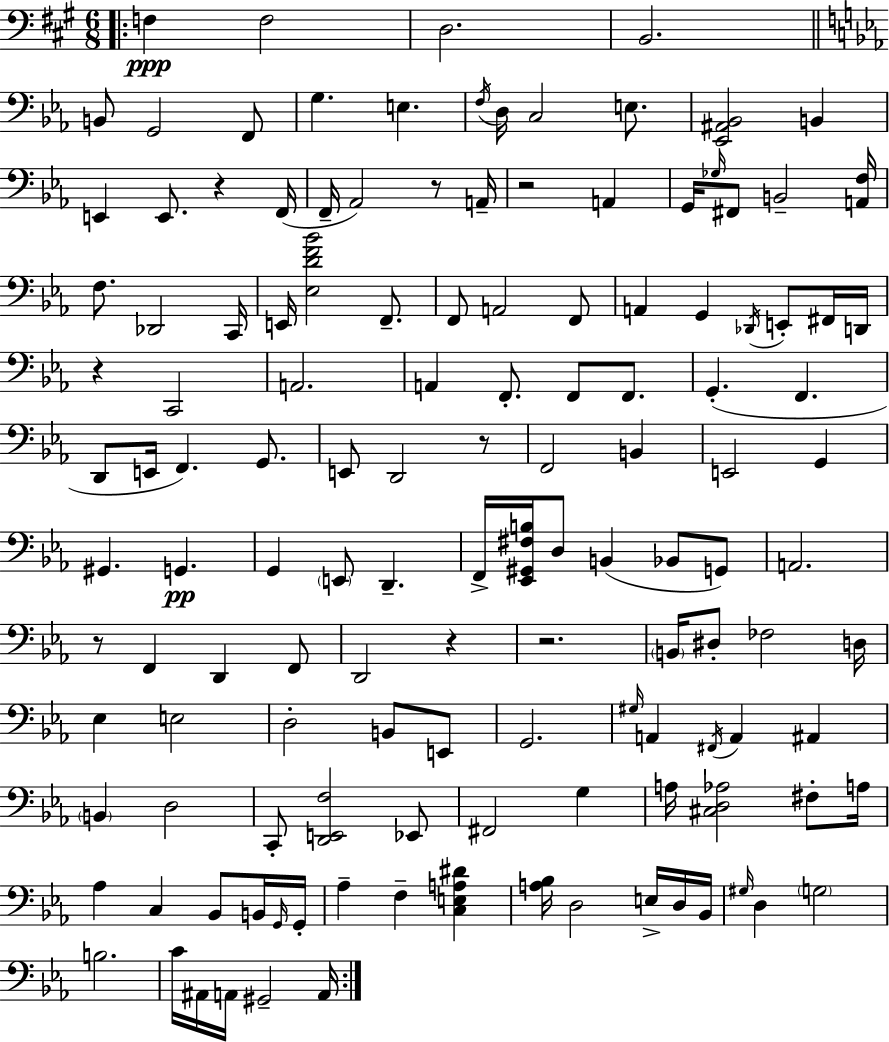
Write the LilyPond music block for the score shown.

{
  \clef bass
  \numericTimeSignature
  \time 6/8
  \key a \major
  \repeat volta 2 { \bar ".|:" f4\ppp f2 | d2. | b,2. | \bar "||" \break \key ees \major b,8 g,2 f,8 | g4. e4. | \acciaccatura { f16 } d16 c2 e8. | <ees, ais, bes,>2 b,4 | \break e,4 e,8. r4 f,16( | f,16-- aes,2) r8 a,16-- | r2 a,4 | g,16 \grace { ges16 } fis,8 b,2-- <a, f>16 | \break f8. des,2 c,16 | e,16 <ees d' f' bes'>2 f,8.-- | f,8 a,2 f,8 | a,4 g,4 \acciaccatura { des,16 } e,8-. fis,16 d,16 | \break r4 c,2 | a,2. | a,4 f,8.-. f,8 f,8. | g,4.-.( f,4. | \break d,8 e,16 f,4.) g,8. | e,8 d,2 r8 | f,2 b,4 | e,2 g,4 | \break gis,4. g,4.\pp | g,4 \parenthesize e,8 d,4.-- | f,16-> <ees, gis, fis b>16 d8 b,4( bes,8 g,8) | a,2. | \break r8 f,4 d,4 f,8 | d,2 r4 | r2. | \parenthesize b,16 dis8-. fes2 d16 | \break ees4 e2 | d2-. b,8 e,8 | g,2. | \grace { gis16 } a,4 \acciaccatura { fis,16 } a,4 ais,4 | \break \parenthesize b,4 d2 | c,8-. <d, e, f>2 ees,8 | fis,2 g4 | a16 <cis d aes>2 fis8-. a16 | \break aes4 c4 bes,8 b,16 \grace { g,16 } g,16-. | aes4-- f4-- <c e a dis'>4 | <a bes>16 d2 e16-> d16 bes,16 | \grace { gis16 } d4 \parenthesize g2 | \break b2. | c'16 ais,16 a,16 gis,2-- a,16 | }
}